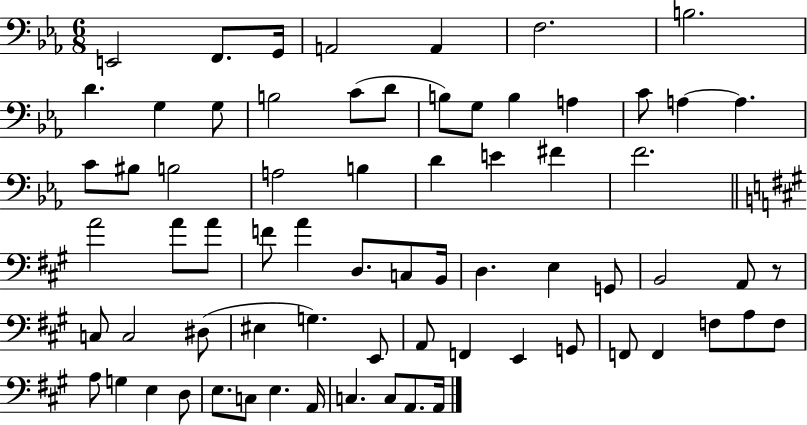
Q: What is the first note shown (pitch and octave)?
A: E2